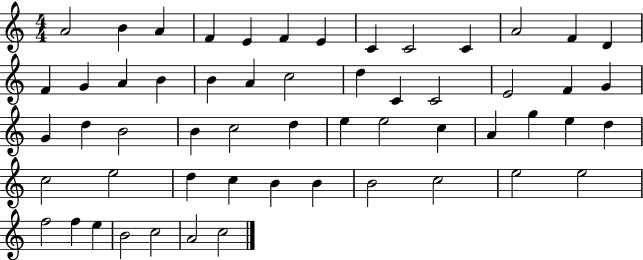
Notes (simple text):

A4/h B4/q A4/q F4/q E4/q F4/q E4/q C4/q C4/h C4/q A4/h F4/q D4/q F4/q G4/q A4/q B4/q B4/q A4/q C5/h D5/q C4/q C4/h E4/h F4/q G4/q G4/q D5/q B4/h B4/q C5/h D5/q E5/q E5/h C5/q A4/q G5/q E5/q D5/q C5/h E5/h D5/q C5/q B4/q B4/q B4/h C5/h E5/h E5/h F5/h F5/q E5/q B4/h C5/h A4/h C5/h